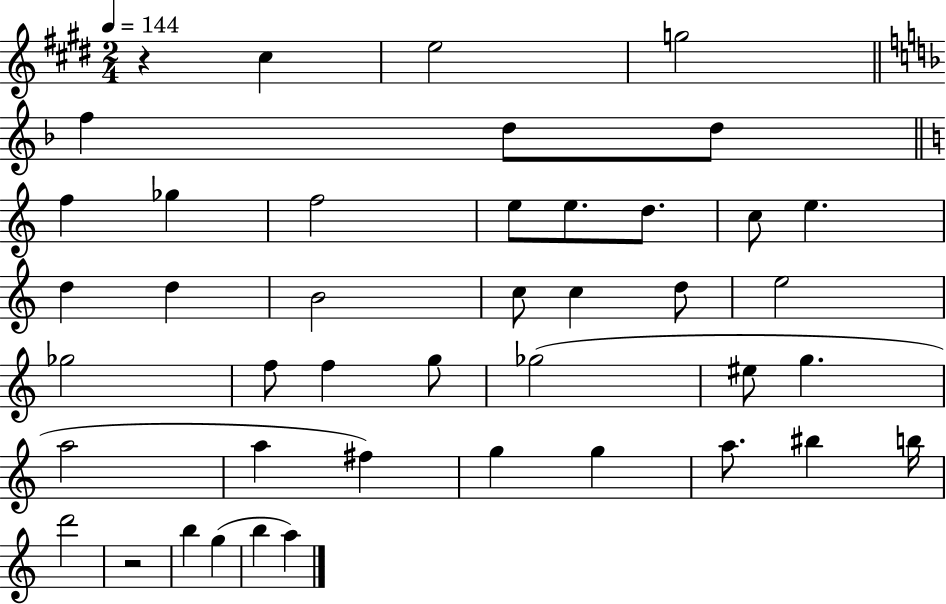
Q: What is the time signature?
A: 2/4